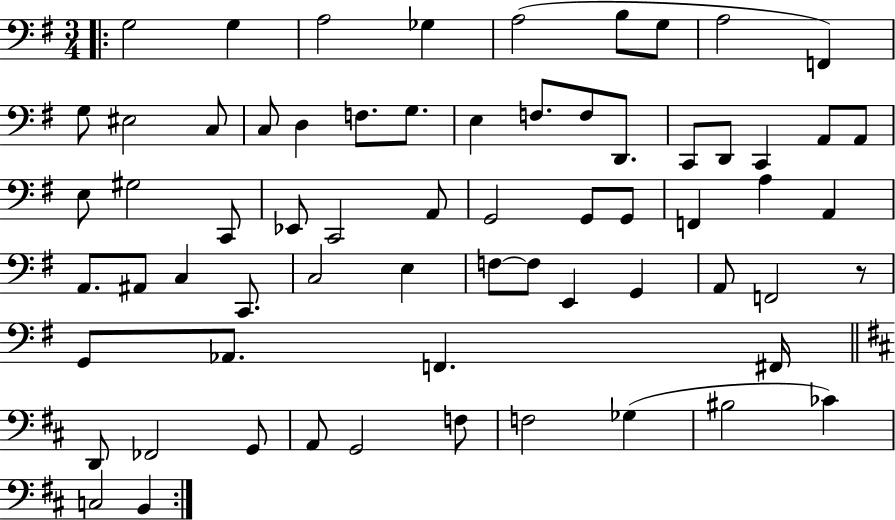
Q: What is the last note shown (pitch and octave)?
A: B2